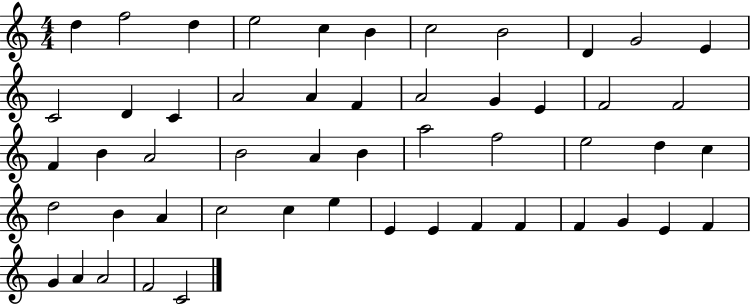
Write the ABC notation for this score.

X:1
T:
M:4/4
L:1/8
K:C
d2 f4 d2 | e4 c2 B2 | c4 B4 | D2 G4 E2 |
C4 D2 C2 | A4 A2 F2 | A4 G2 E2 | F4 F4 |
F2 B2 A4 | B4 A2 B2 | a4 f4 | e4 d2 c2 |
d4 B2 A2 | c4 c2 e2 | E2 E2 F2 F2 | F2 G2 E2 F2 |
G2 A2 A4 | F4 C4 |]